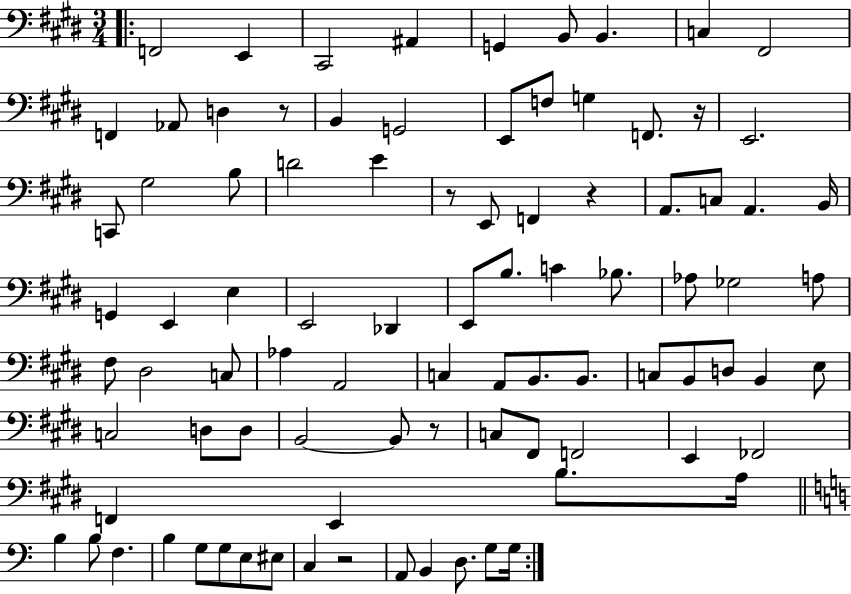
{
  \clef bass
  \numericTimeSignature
  \time 3/4
  \key e \major
  \repeat volta 2 { \bar ".|:" f,2 e,4 | cis,2 ais,4 | g,4 b,8 b,4. | c4 fis,2 | \break f,4 aes,8 d4 r8 | b,4 g,2 | e,8 f8 g4 f,8. r16 | e,2. | \break c,8 gis2 b8 | d'2 e'4 | r8 e,8 f,4 r4 | a,8. c8 a,4. b,16 | \break g,4 e,4 e4 | e,2 des,4 | e,8 b8. c'4 bes8. | aes8 ges2 a8 | \break fis8 dis2 c8 | aes4 a,2 | c4 a,8 b,8. b,8. | c8 b,8 d8 b,4 e8 | \break c2 d8 d8 | b,2~ b,8 r8 | c8 fis,8 f,2 | e,4 fes,2 | \break f,4 e,4 b8. a16 | \bar "||" \break \key a \minor b4 b8 f4. | b4 g8 g8 e8 eis8 | c4 r2 | a,8 b,4 d8. g8 g16 | \break }
}